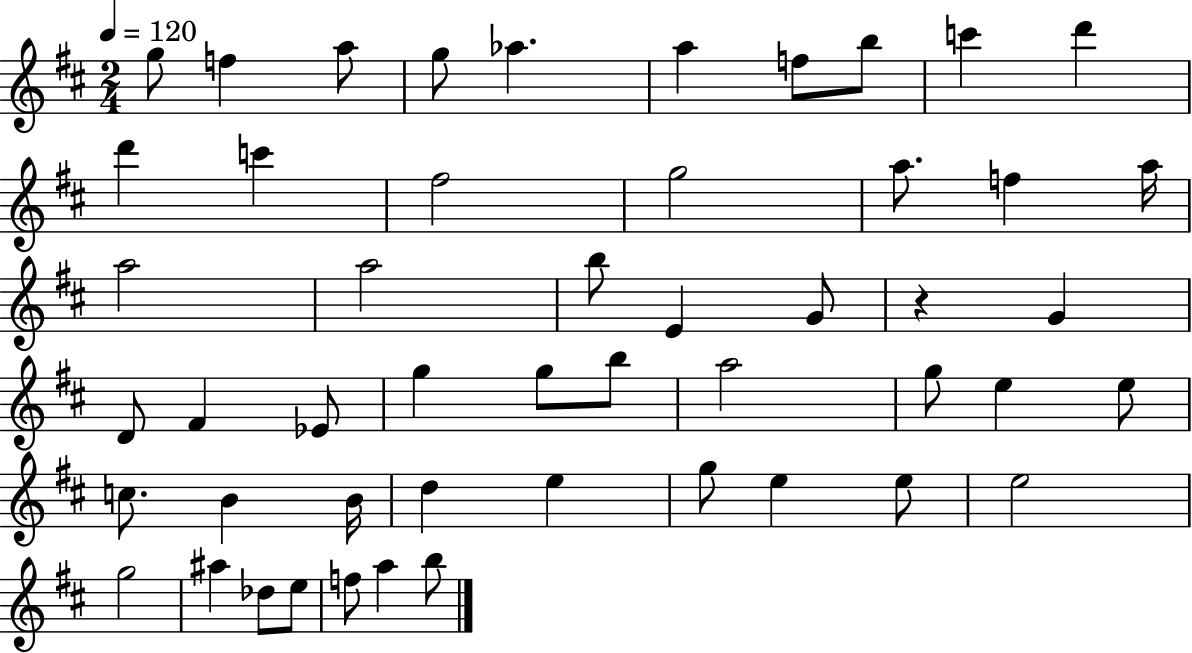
G5/e F5/q A5/e G5/e Ab5/q. A5/q F5/e B5/e C6/q D6/q D6/q C6/q F#5/h G5/h A5/e. F5/q A5/s A5/h A5/h B5/e E4/q G4/e R/q G4/q D4/e F#4/q Eb4/e G5/q G5/e B5/e A5/h G5/e E5/q E5/e C5/e. B4/q B4/s D5/q E5/q G5/e E5/q E5/e E5/h G5/h A#5/q Db5/e E5/e F5/e A5/q B5/e